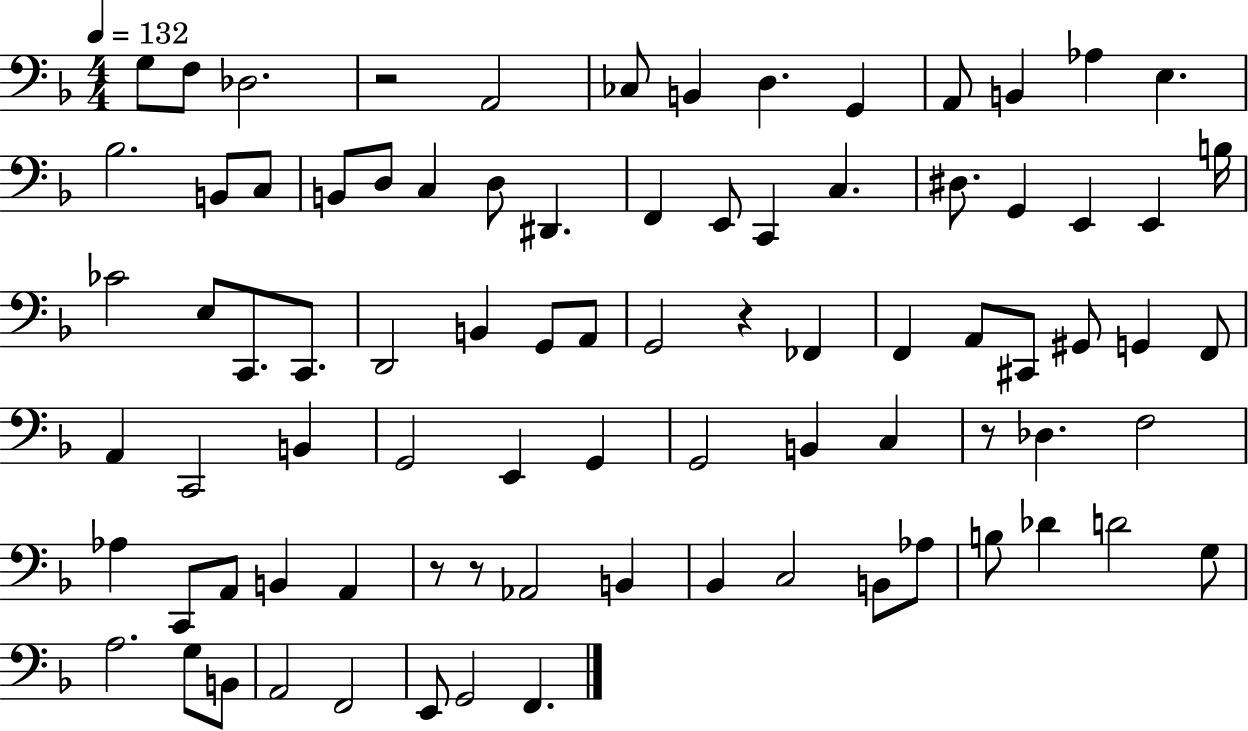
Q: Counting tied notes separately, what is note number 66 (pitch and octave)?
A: B2